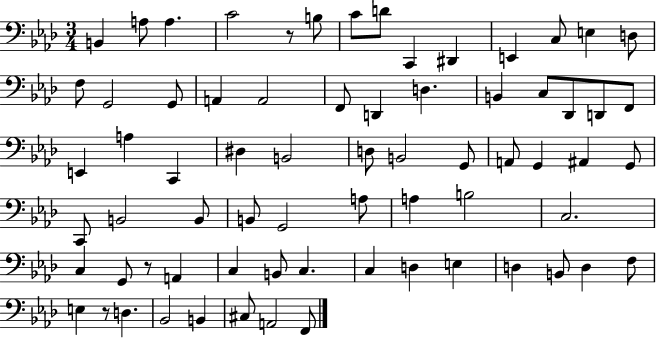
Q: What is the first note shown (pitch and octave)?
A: B2